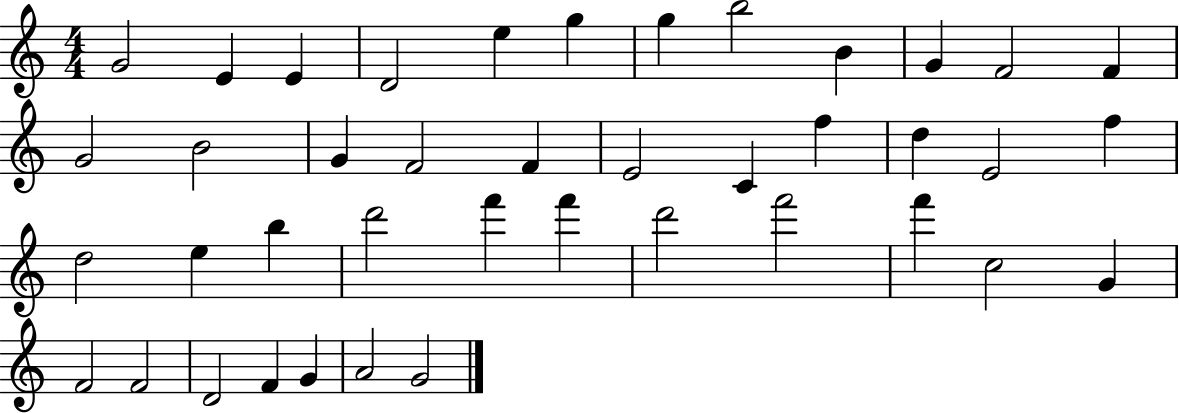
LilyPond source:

{
  \clef treble
  \numericTimeSignature
  \time 4/4
  \key c \major
  g'2 e'4 e'4 | d'2 e''4 g''4 | g''4 b''2 b'4 | g'4 f'2 f'4 | \break g'2 b'2 | g'4 f'2 f'4 | e'2 c'4 f''4 | d''4 e'2 f''4 | \break d''2 e''4 b''4 | d'''2 f'''4 f'''4 | d'''2 f'''2 | f'''4 c''2 g'4 | \break f'2 f'2 | d'2 f'4 g'4 | a'2 g'2 | \bar "|."
}